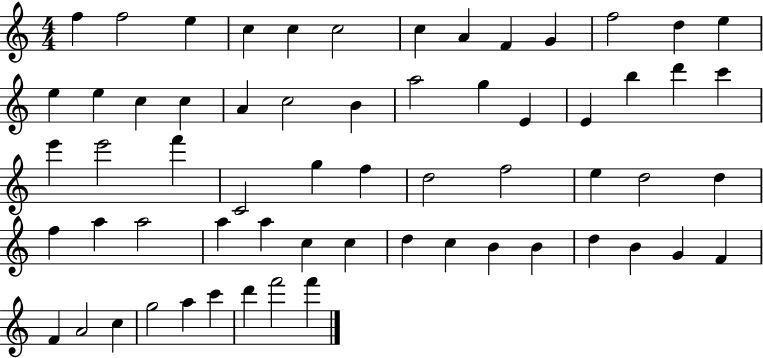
{
  \clef treble
  \numericTimeSignature
  \time 4/4
  \key c \major
  f''4 f''2 e''4 | c''4 c''4 c''2 | c''4 a'4 f'4 g'4 | f''2 d''4 e''4 | \break e''4 e''4 c''4 c''4 | a'4 c''2 b'4 | a''2 g''4 e'4 | e'4 b''4 d'''4 c'''4 | \break e'''4 e'''2 f'''4 | c'2 g''4 f''4 | d''2 f''2 | e''4 d''2 d''4 | \break f''4 a''4 a''2 | a''4 a''4 c''4 c''4 | d''4 c''4 b'4 b'4 | d''4 b'4 g'4 f'4 | \break f'4 a'2 c''4 | g''2 a''4 c'''4 | d'''4 f'''2 f'''4 | \bar "|."
}